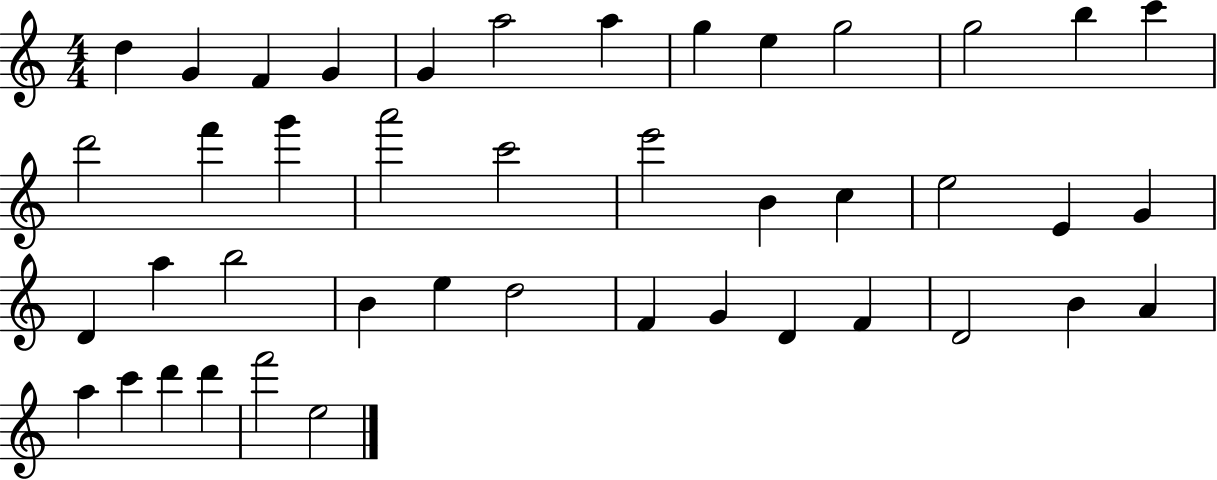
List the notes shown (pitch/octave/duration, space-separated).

D5/q G4/q F4/q G4/q G4/q A5/h A5/q G5/q E5/q G5/h G5/h B5/q C6/q D6/h F6/q G6/q A6/h C6/h E6/h B4/q C5/q E5/h E4/q G4/q D4/q A5/q B5/h B4/q E5/q D5/h F4/q G4/q D4/q F4/q D4/h B4/q A4/q A5/q C6/q D6/q D6/q F6/h E5/h